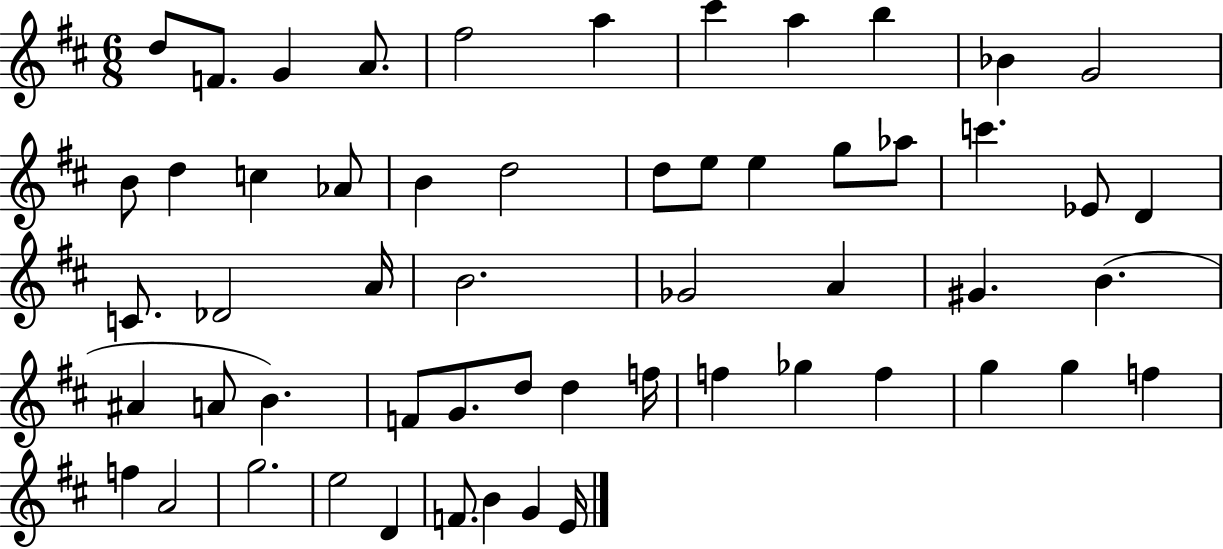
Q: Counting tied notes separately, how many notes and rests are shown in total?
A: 56